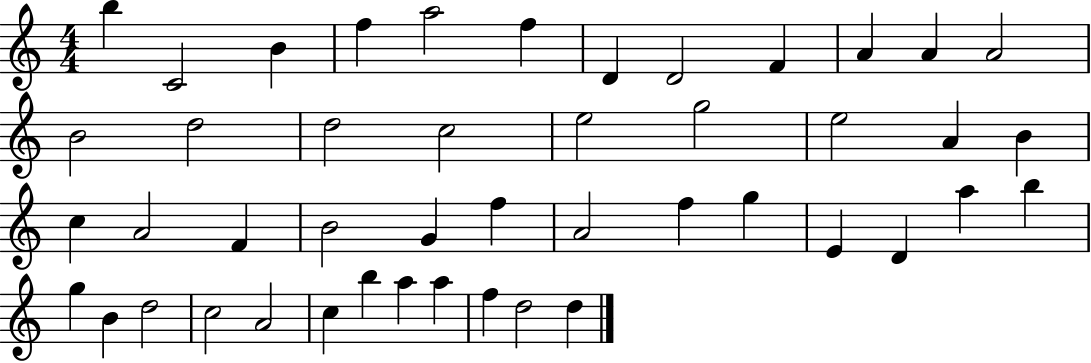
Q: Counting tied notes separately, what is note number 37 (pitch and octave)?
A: D5